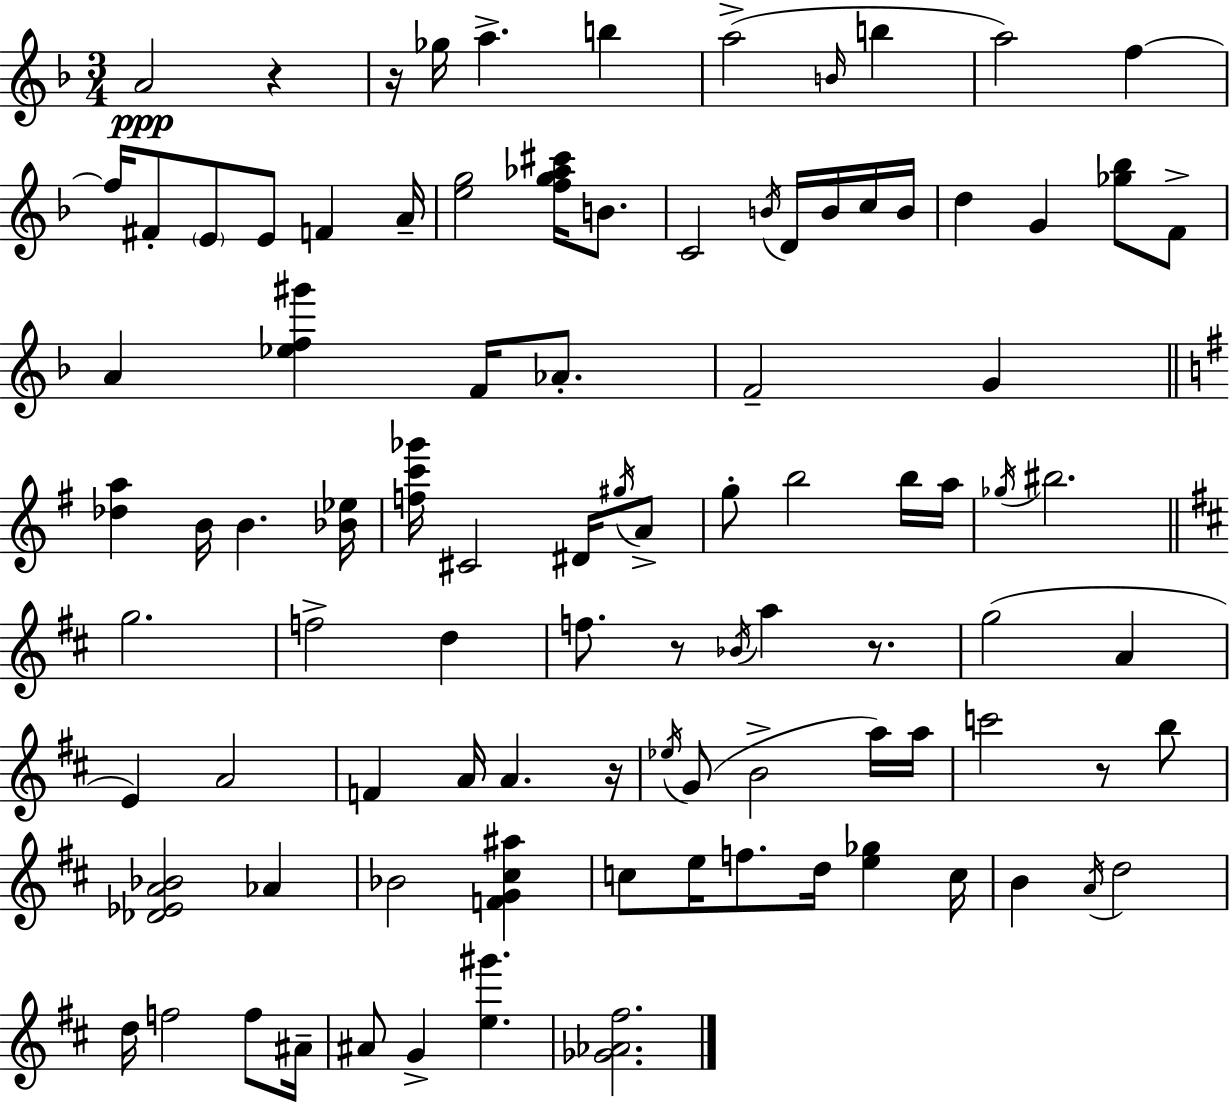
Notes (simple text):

A4/h R/q R/s Gb5/s A5/q. B5/q A5/h {B4/s} B5/q A5/h F5/q F5/s F#4/e E4/e E4/e F4/q A4/s [E5,G5]/h [F5,G5,Ab5,C#6]/s B4/e. C4/h {B4/s} D4/s B4/s C5/s B4/s D5/q G4/q [Gb5,Bb5]/e F4/e A4/q [Eb5,F5,G#6]/q F4/s Ab4/e. F4/h G4/q [Db5,A5]/q B4/s B4/q. [Bb4,Eb5]/s [F5,C6,Gb6]/s C#4/h D#4/s {G#5/s} A4/e G5/e B5/h B5/s A5/s {Gb5/s} B#5/h. G5/h. F5/h D5/q F5/e. R/e {Bb4/s} A5/q R/e. G5/h A4/q E4/q A4/h F4/q A4/s A4/q. R/s {Eb5/s} G4/e B4/h A5/s A5/s C6/h R/e B5/e [Db4,Eb4,A4,Bb4]/h Ab4/q Bb4/h [F4,G4,C#5,A#5]/q C5/e E5/s F5/e. D5/s [E5,Gb5]/q C5/s B4/q {A4/s} D5/h D5/s F5/h F5/e A#4/s A#4/e G4/q [E5,G#6]/q. [Gb4,Ab4,F#5]/h.